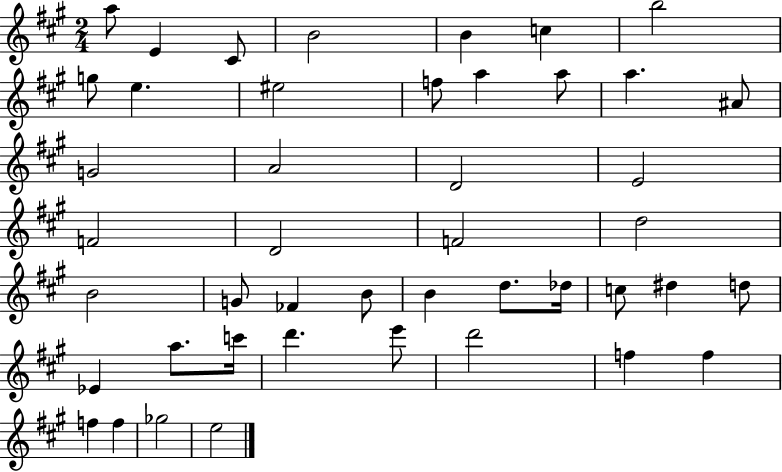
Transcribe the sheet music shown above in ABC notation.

X:1
T:
M:2/4
L:1/8
K:A
a E2 C | B4 | B2 =c2 | b4 |
=g e3 | ^e4 | =f a2 a | a3 ^A |
=G4 | A4 | D4 | E4 |
=F4 | D4 | =F4 | d4 |
B4 | =G _F2 B | B2 d3/2 _d/2 | =c ^d2 =d |
_E2 a3/2 =c'/2 | d'3 e' | d'4 | =f2 =f2 |
=f2 =f2 | _g4 | e4 |]